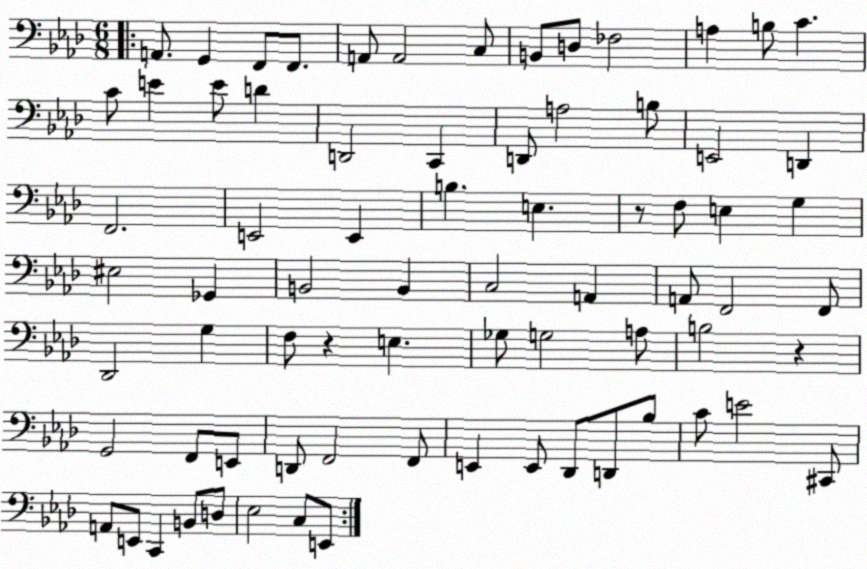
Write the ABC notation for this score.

X:1
T:
M:6/8
L:1/8
K:Ab clef=bass
|: =A,,3/2 G,,2 F,, F,,3/2 | =A,, =A,,4 C, | =B,, =D, _F,4 | =A,2 =B, C3 |
C =E2 =E =D2 | =D,,4 C,,2 | =D,, =A,4 =B, | =E,,4 =D,,2 |
F,,6 | =E,,4 =E,,2 | =B,3 =E,3 | z F, =E,2 G,2 |
^E,4 _G,,2 | =B,,4 =B,,2 | C,4 =A,,2 | =A,, F,,4 F,, |
D,,4 G,2 | F, z2 =E,3 | _G, =G,4 =A, | =B,4 z2 |
G,,4 F,, =E,, | =D,, F,,4 F,, | =E,,2 =E,, D,, =D,, B, | C =E4 ^C,, |
=A,, =E,, C,,2 =B,, =D, | E,4 C, =E,, :|